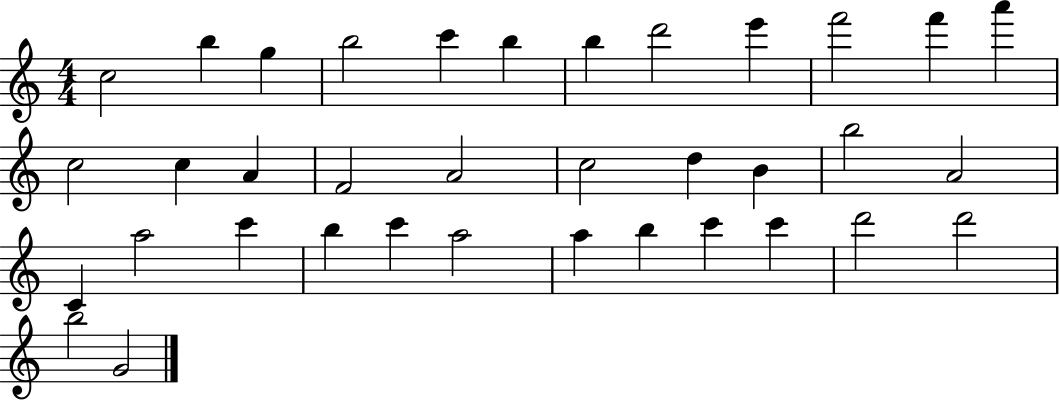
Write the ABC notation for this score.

X:1
T:
M:4/4
L:1/8
K:C
c4 b2 g2 | b4 c'2 b2 | b2 d'4 e'2 | f'4 f'2 a'2 |
c4 c2 A2 | F4 A4 | c4 d2 B2 | b4 A4 |
C2 a4 c'2 | b2 c'2 a4 | a2 b2 c'2 c'2 | d'4 d'4 |
b4 G4 |]